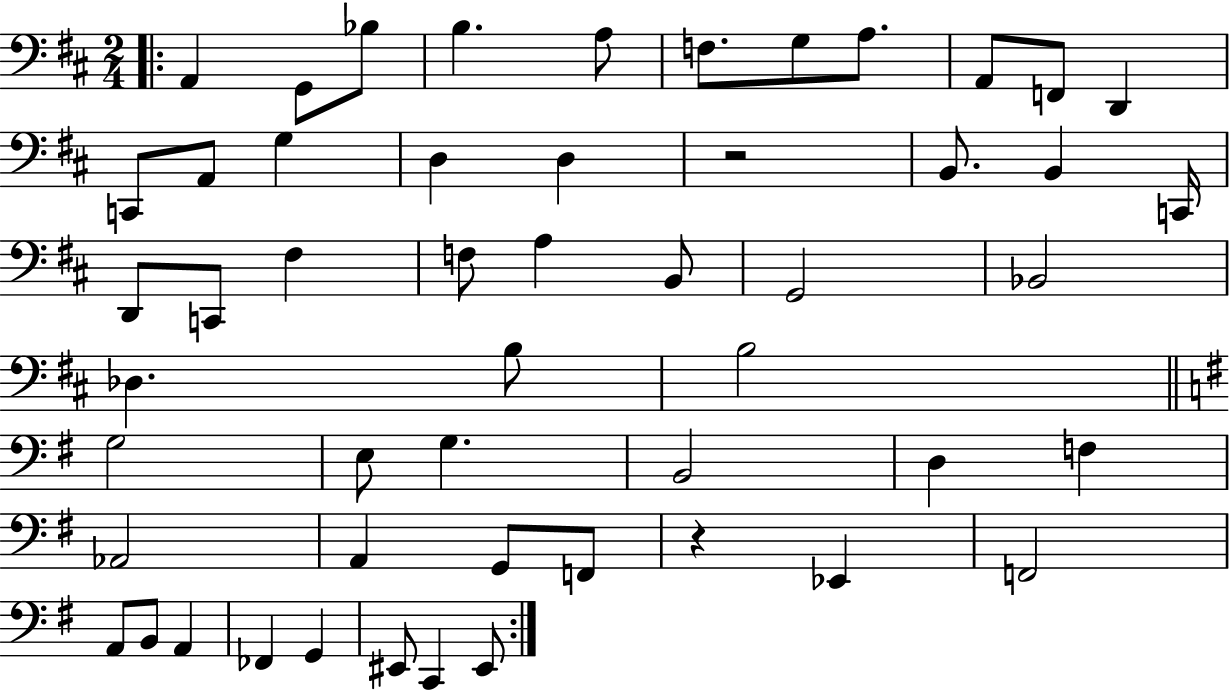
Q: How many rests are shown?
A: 2